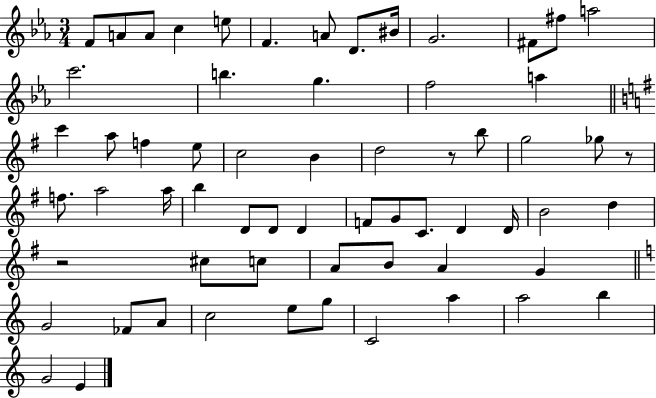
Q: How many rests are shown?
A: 3